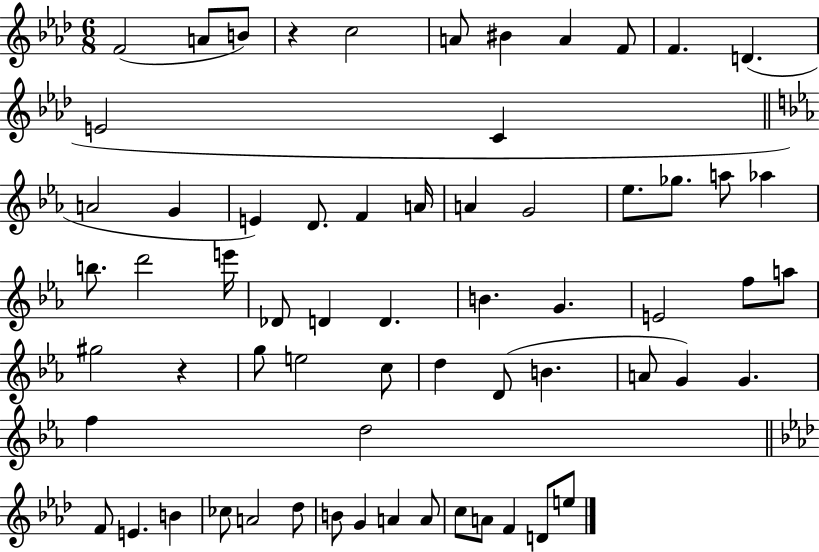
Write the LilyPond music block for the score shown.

{
  \clef treble
  \numericTimeSignature
  \time 6/8
  \key aes \major
  f'2( a'8 b'8) | r4 c''2 | a'8 bis'4 a'4 f'8 | f'4. d'4.( | \break e'2 c'4 | \bar "||" \break \key ees \major a'2 g'4 | e'4) d'8. f'4 a'16 | a'4 g'2 | ees''8. ges''8. a''8 aes''4 | \break b''8. d'''2 e'''16 | des'8 d'4 d'4. | b'4. g'4. | e'2 f''8 a''8 | \break gis''2 r4 | g''8 e''2 c''8 | d''4 d'8( b'4. | a'8 g'4) g'4. | \break f''4 d''2 | \bar "||" \break \key f \minor f'8 e'4. b'4 | ces''8 a'2 des''8 | b'8 g'4 a'4 a'8 | c''8 a'8 f'4 d'8 e''8 | \break \bar "|."
}